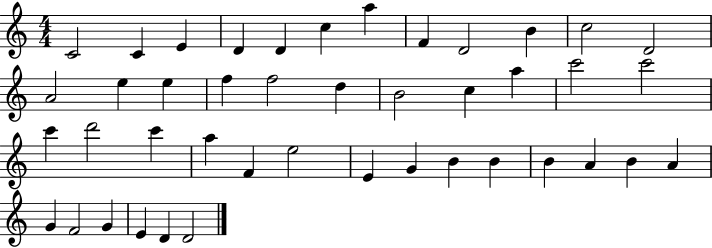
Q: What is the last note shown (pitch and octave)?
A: D4